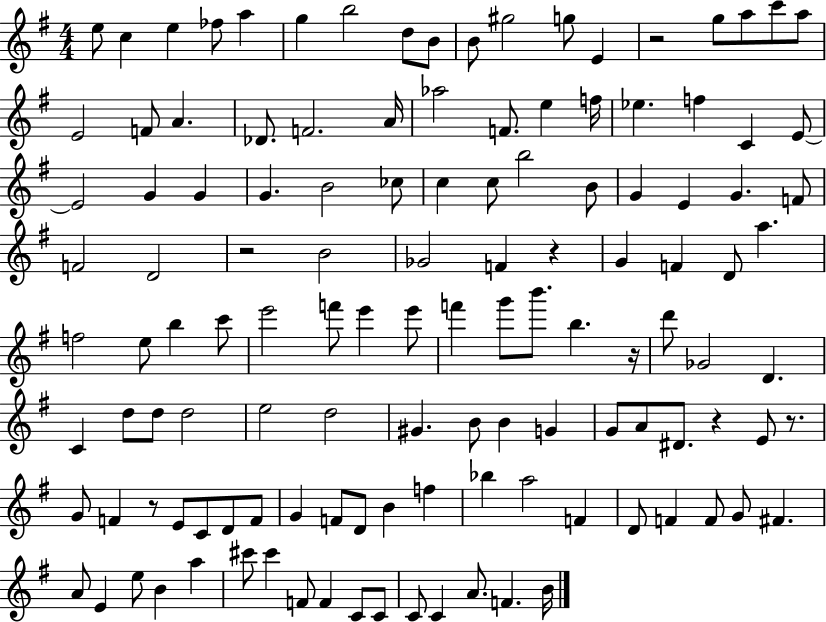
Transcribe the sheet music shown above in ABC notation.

X:1
T:
M:4/4
L:1/8
K:G
e c2 e2 _f a2 | g2 b4 d B | B ^g4 =g E2 | z4 g a c' a |
E4 =F A3 | _D3/2 =F6 A/2 | _a4 =F3/2 e2 =f/2 | _e3 =f2 C2 =E- |
E4 G2 G2 | G3 B4 _c | c2 c b4 B | G2 E2 G3 =F |
=F4 D4 | z4 B4 | _G4 =F2 z2 | G2 =F2 D a3 |
=f4 e b2 c' | e'4 =f' e'2 e' | =f'2 g' b'3/2 b3 z/2 | d' _G4 D3 |
C2 d d d4 | e4 d4 | ^G3 B B2 =G2 | G A ^D3/2 z2 E z3/2 |
G =F2 z E C D =F | G2 =F D B2 =f2 | _b2 a4 =F2 | D =F2 =F G ^F3 |
A E2 e B2 a2 | ^c' ^c'2 =F =F2 =C =C | C C2 A3/2 =F3 B/2 |]